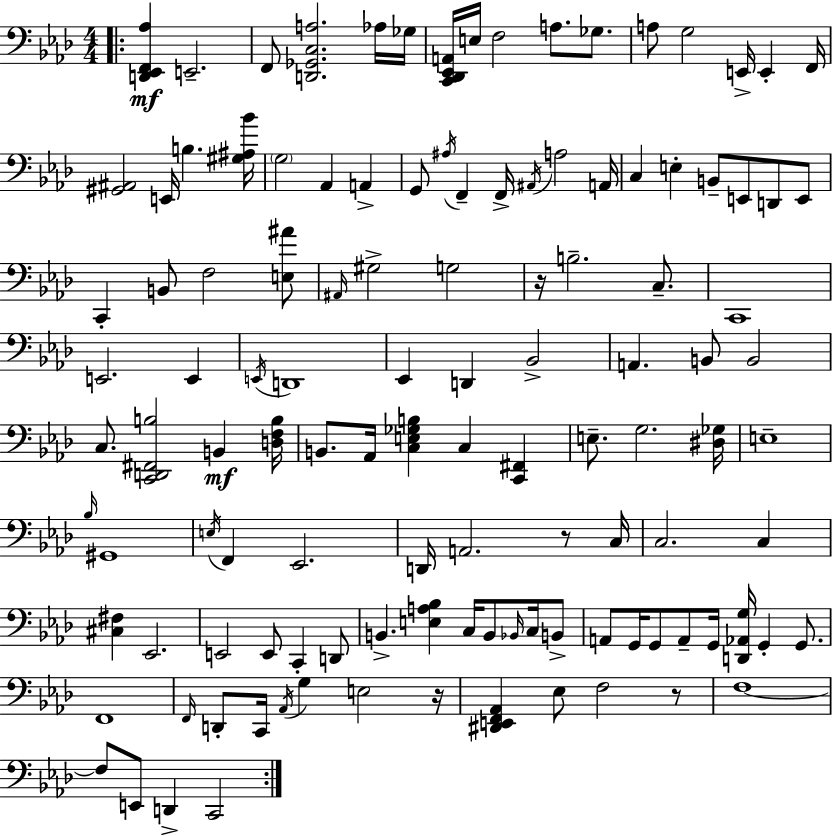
{
  \clef bass
  \numericTimeSignature
  \time 4/4
  \key f \minor
  \repeat volta 2 { \bar ".|:" <d, ees, f, aes>4\mf e,2.-- | f,8 <d, ges, c a>2. aes16 ges16 | <c, des, ees, a,>16 e16 f2 a8. ges8. | a8 g2 e,16-> e,4-. f,16 | \break <gis, ais,>2 e,16 b4. <gis ais bes'>16 | \parenthesize g2 aes,4 a,4-> | g,8 \acciaccatura { ais16 } f,4-- f,16-> \acciaccatura { ais,16 } a2 a,16 | c4 e4-. b,8-- e,8 d,8 e,8 | \break c,4-. b,8 f2 <e ais'>8 | \grace { ais,16 } gis2-> g2 | r16 b2.-- c8.-- | c,1 | \break e,2. e,4 | \acciaccatura { e,16 } d,1 | ees,4 d,4 bes,2-> | a,4. b,8 b,2 | \break c8. <c, d, fis, b>2 b,4\mf <d f b>16 | b,8. aes,16 <c e ges b>4 c4 <c, fis,>4 | e8.-- g2. <dis ges>16 | e1-- | \break \grace { bes16 } gis,1 | \acciaccatura { e16 } f,4 ees,2. | d,16 a,2. r8 c16 | c2. c4 | \break <cis fis>4 ees,2. | e,2 e,8 c,4-. d,8 | b,4.-> <e a bes>4 c16 b,8 \grace { bes,16 } c16 b,8-> | a,8 g,16 g,8 a,8-- g,16 <d, aes, g>16 g,4-. g,8. | \break f,1 | \grace { f,16 } d,8-. c,16 \acciaccatura { aes,16 } g4 e2 r16 | <dis, e, f, aes,>4 ees8 f2 r8 | f1~ | \break f8 e,8 d,4-> c,2 | }
}